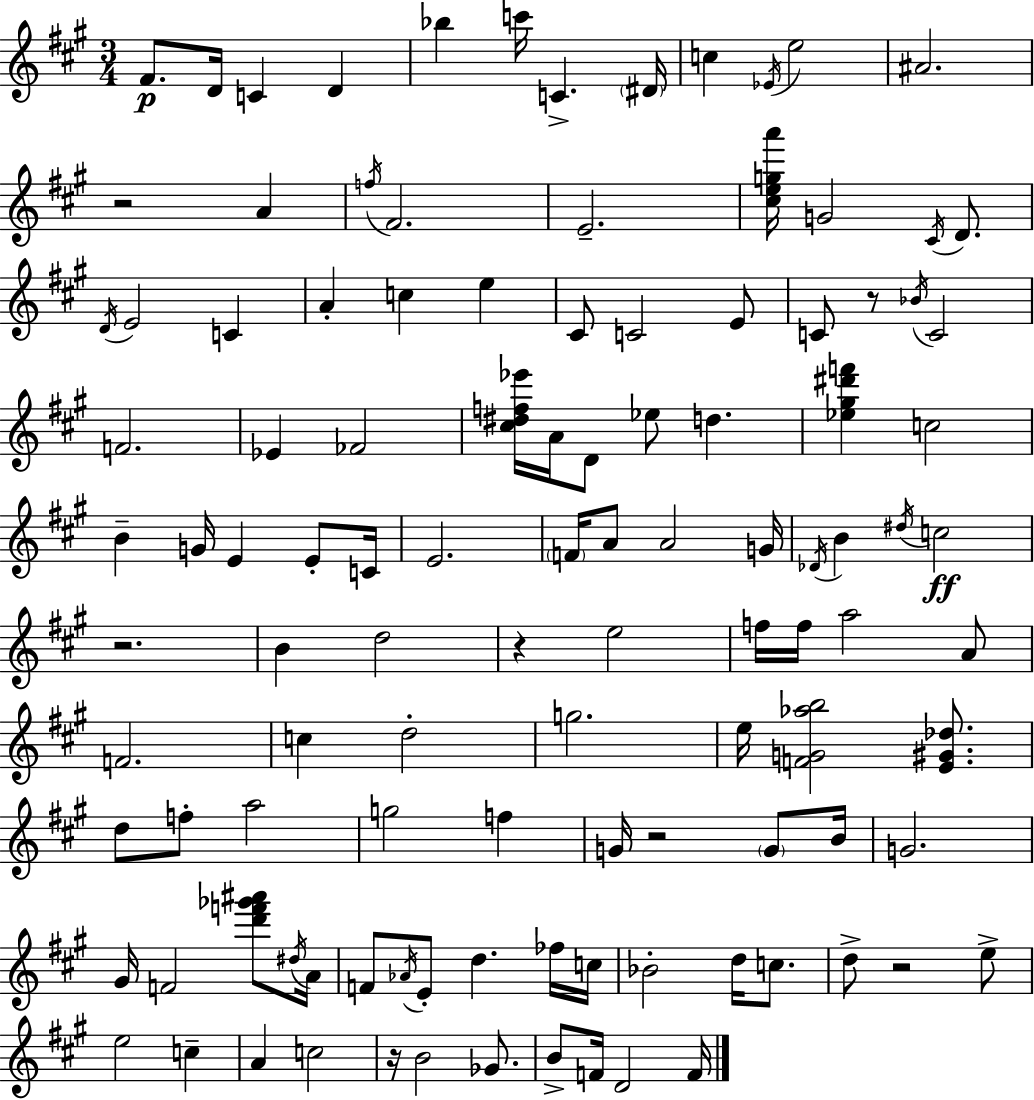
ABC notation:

X:1
T:
M:3/4
L:1/8
K:A
!p!F3/2 D/2 =C2 D2 | _b2 =c'/2 !accent!=C3 ^D/2 | =c2 {/_E/2} =e4 | ^A6 |
z4 A2 | {/=f/2} ^F6 | !tenuto!E6 | [ce=ga']/2 =G4 {/C/2} D3/2 |
{/D/2} E4 =C2 | .A2 =c2 e2 | C =C4 E | =C z {/_B/2} =C4 |
=F6 | _E2 _F4 | [c^d=f_e']/2 A/2 =D _e =d3 | [_eg^d'=f']2 =c4 |
!tenuto!B2 =G/2 E2 .E =C/2 | E6 | =F/2 A A4 =G/2 | {/_D/2} B2 {/^d/2} !ff!=c4 |
z6 | B2 d4 | z2 e4 | =f/2 =f/2 a4 A |
=F6 | =c2 .d4 | =g6 | e/2 [=F=G_ab]4 [E^G_d]3/2 |
d .=f a4 | =g4 =f2 | =G/2 z4 =G B/2 | =G6 |
G/2 =F4 [d'=f'_g'^a'] {/^d/2} =A/2 | =F {/_A/2} .E d3 _f/2 =c/2 | ._B4 d/2 =c3/2 | !accent!d z4 !accent!e |
e4 !tenuto!=c2 | A2 =c4 | z/2 B4 _G3/2 | !accent!B =F/2 D4 =F/2 |]